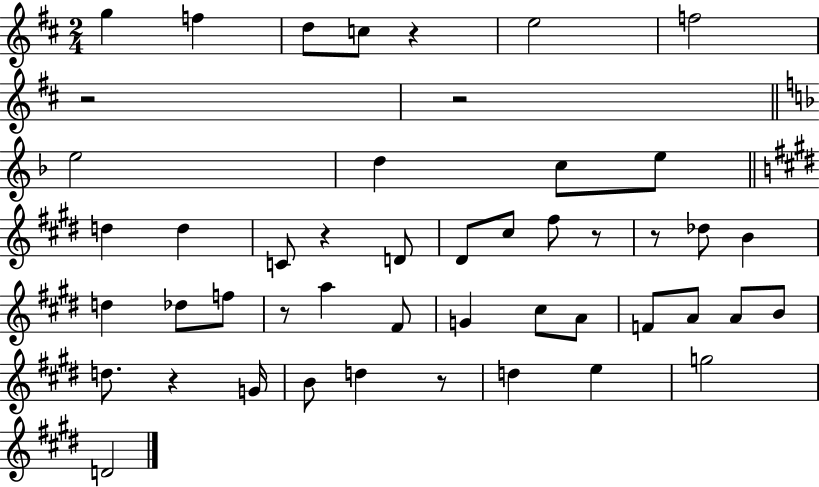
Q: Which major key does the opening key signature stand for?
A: D major